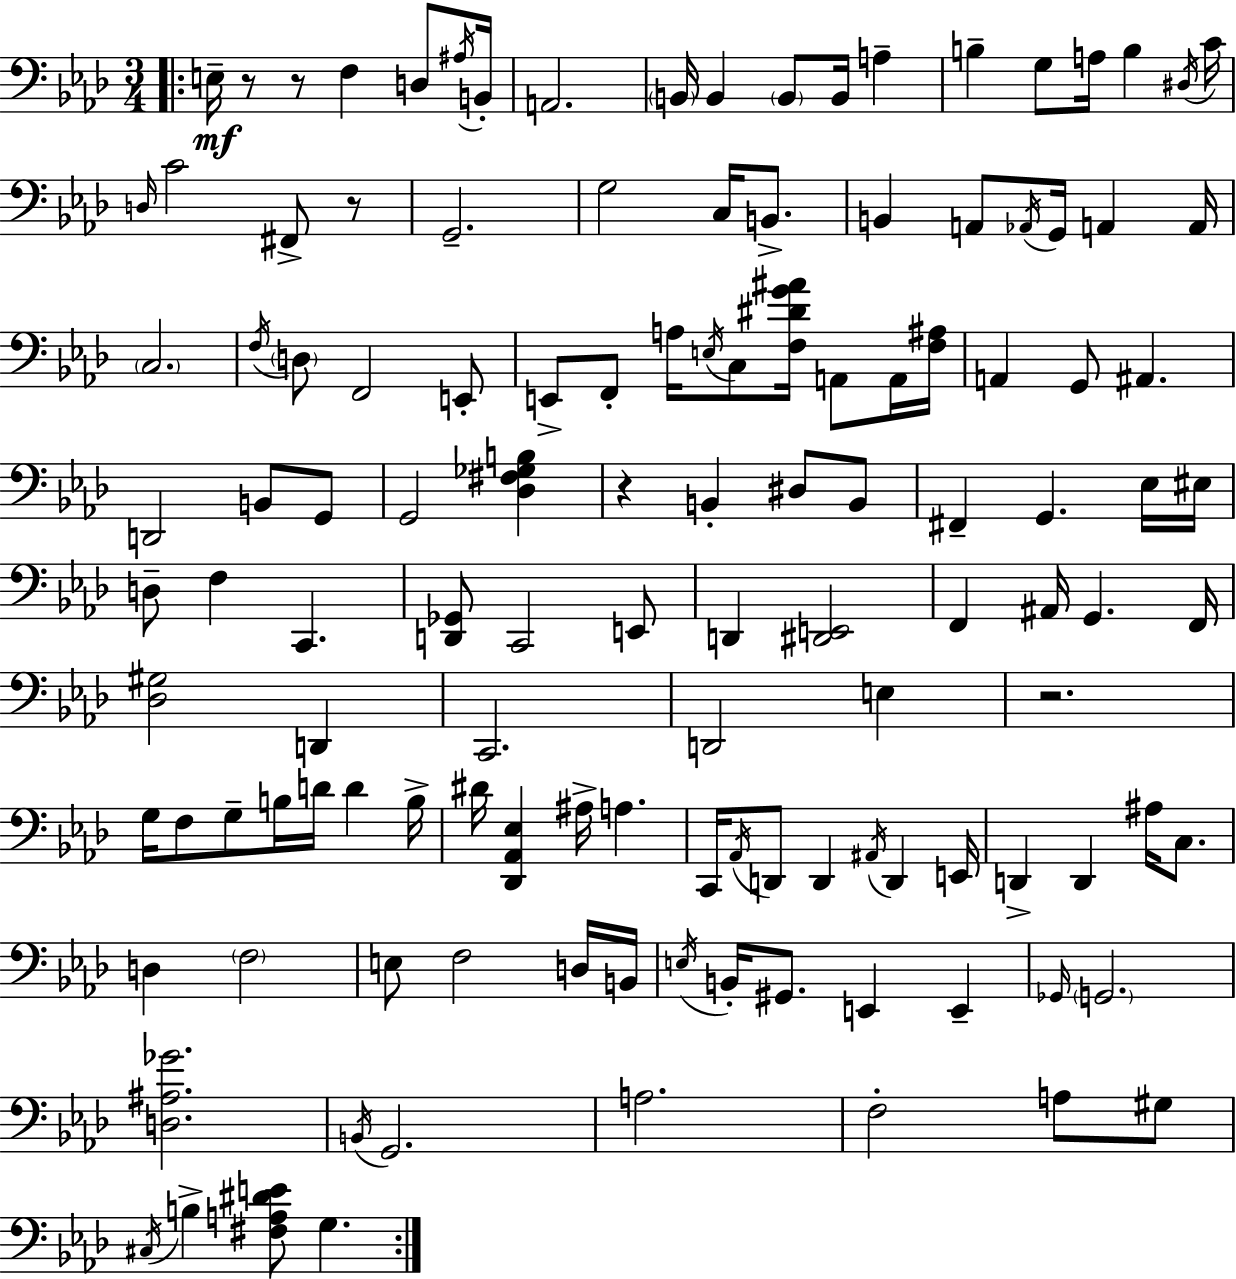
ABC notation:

X:1
T:
M:3/4
L:1/8
K:Ab clef=bass
|: !mf!!tenuto!=E,/2 z z F,2 =D, {/^A,/2} .=B,,/2 | =A,,6 | =B,,/2 =B,,2 =B,, =B,,/2 !tenuto!=A,2 | !tenuto!=B,2 G, =A,/2 =B,2 {/^D,/2} C/2 |
{=D,/2} C4 !accent!^F,, z | !tenuto!G,,6 | G,4 C,/2 !accent!=B,,3/2 | =B,,2 =A,, {/_A,,/2} G,,/2 =A,,2 =A,,/2 |
C,6 | {/F,/2} =D, F,,4 .=E,, | !accent!=E,, .F,, =A,/2 {/=E,/2} C, [F,^DG^A]/2 =A,, =A,,/2 [F,^A,]/2 | =A,,2 G,, ^A,,3 |
=D,,4 =B,, G,, | G,,4 [D,^F,_G,=B,]2 | z2 .=B,,2 ^D, =B,, | !tenuto!^F,,2 G,,3 E,/2 ^E,/2 |
!tenuto!=D, F,2 C,,3 | [=D,,_G,,] C,,4 =E,, | =D,,2 [^D,,=E,,]4 | F,,2 ^A,,/2 G,,3 F,,/2 |
[D,^G,]4 =D,,2 | C,,6 | =D,,4 =E,2 | z6 |
G,/2 F, !tenuto!G, =B,/2 =D/2 =D2 !accent!=B,/2 | ^D/2 [_D,,A,,E,]2 !accent!^A,/2 =A,3 | C,,/2 {/A,,/2} =D,, =D,,2 {/^A,,/2} =D,,2 =E,,/2 | !accent!=D,,2 =D,,2 ^A,/2 C,3/2 |
=D,2 F,4 | =E, F,4 =D,/2 =B,,/2 | {/=E,/2} .=B,,/2 ^G,,3/2 =E,,2 !tenuto!=E,,2 | {_G,,/2} =G,,6 |
[=D,^A,_G]6 | {/=B,,/2} G,,6 | =A,6 | .F,4 =A, ^G, |
{/^C,/2} !accent!=B,2 [^F,=A,^D=E] G,3 :|